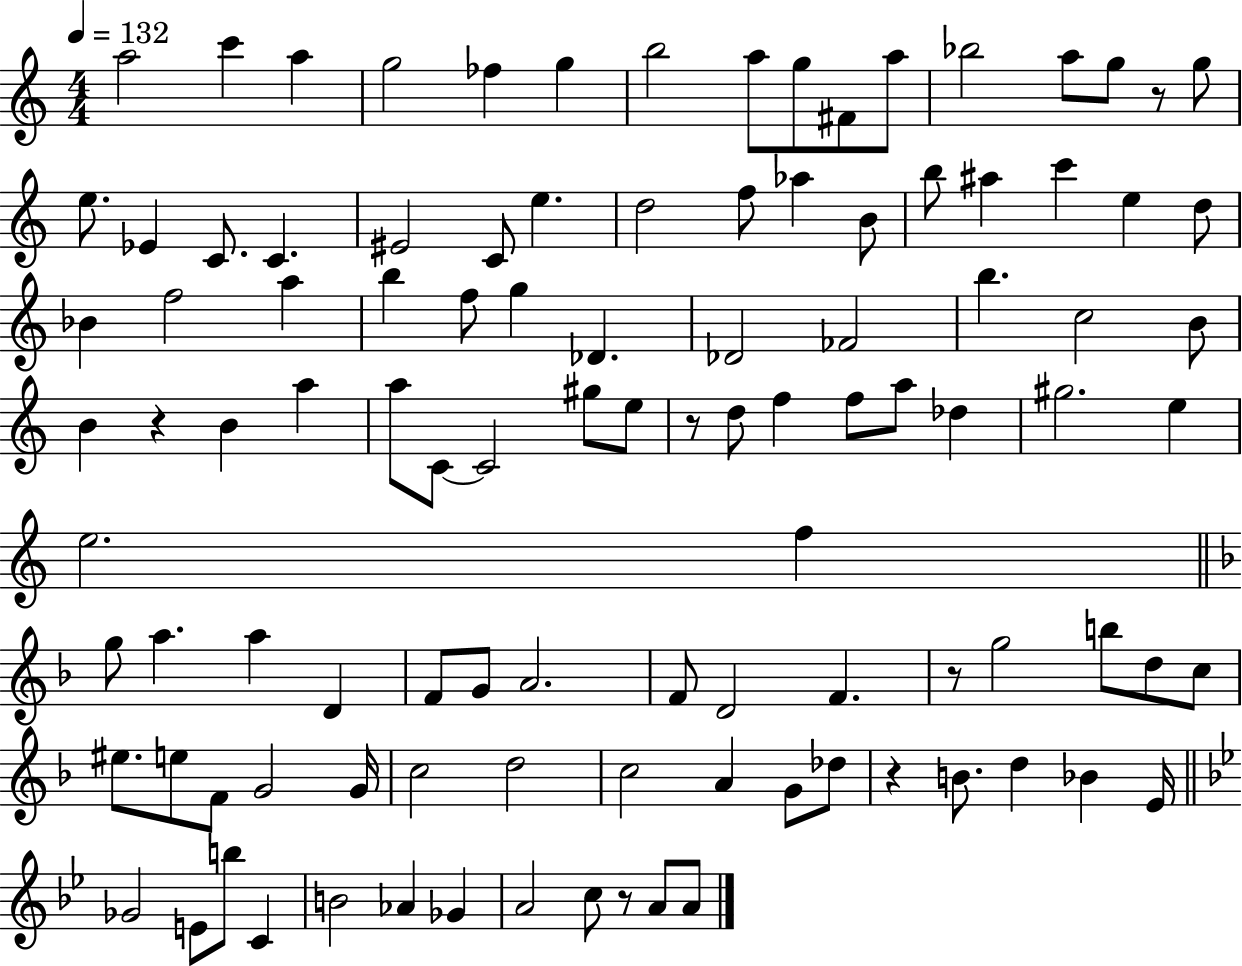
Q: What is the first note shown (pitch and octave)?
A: A5